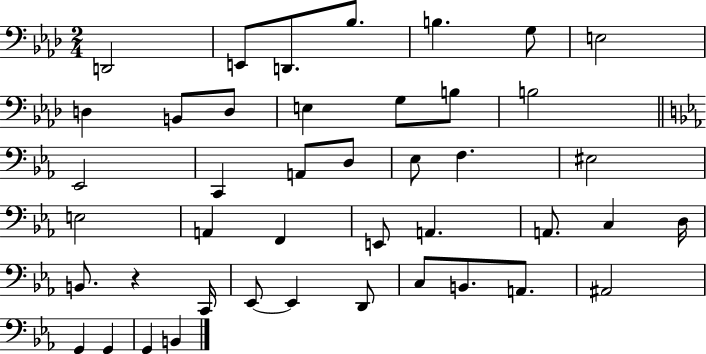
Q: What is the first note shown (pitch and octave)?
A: D2